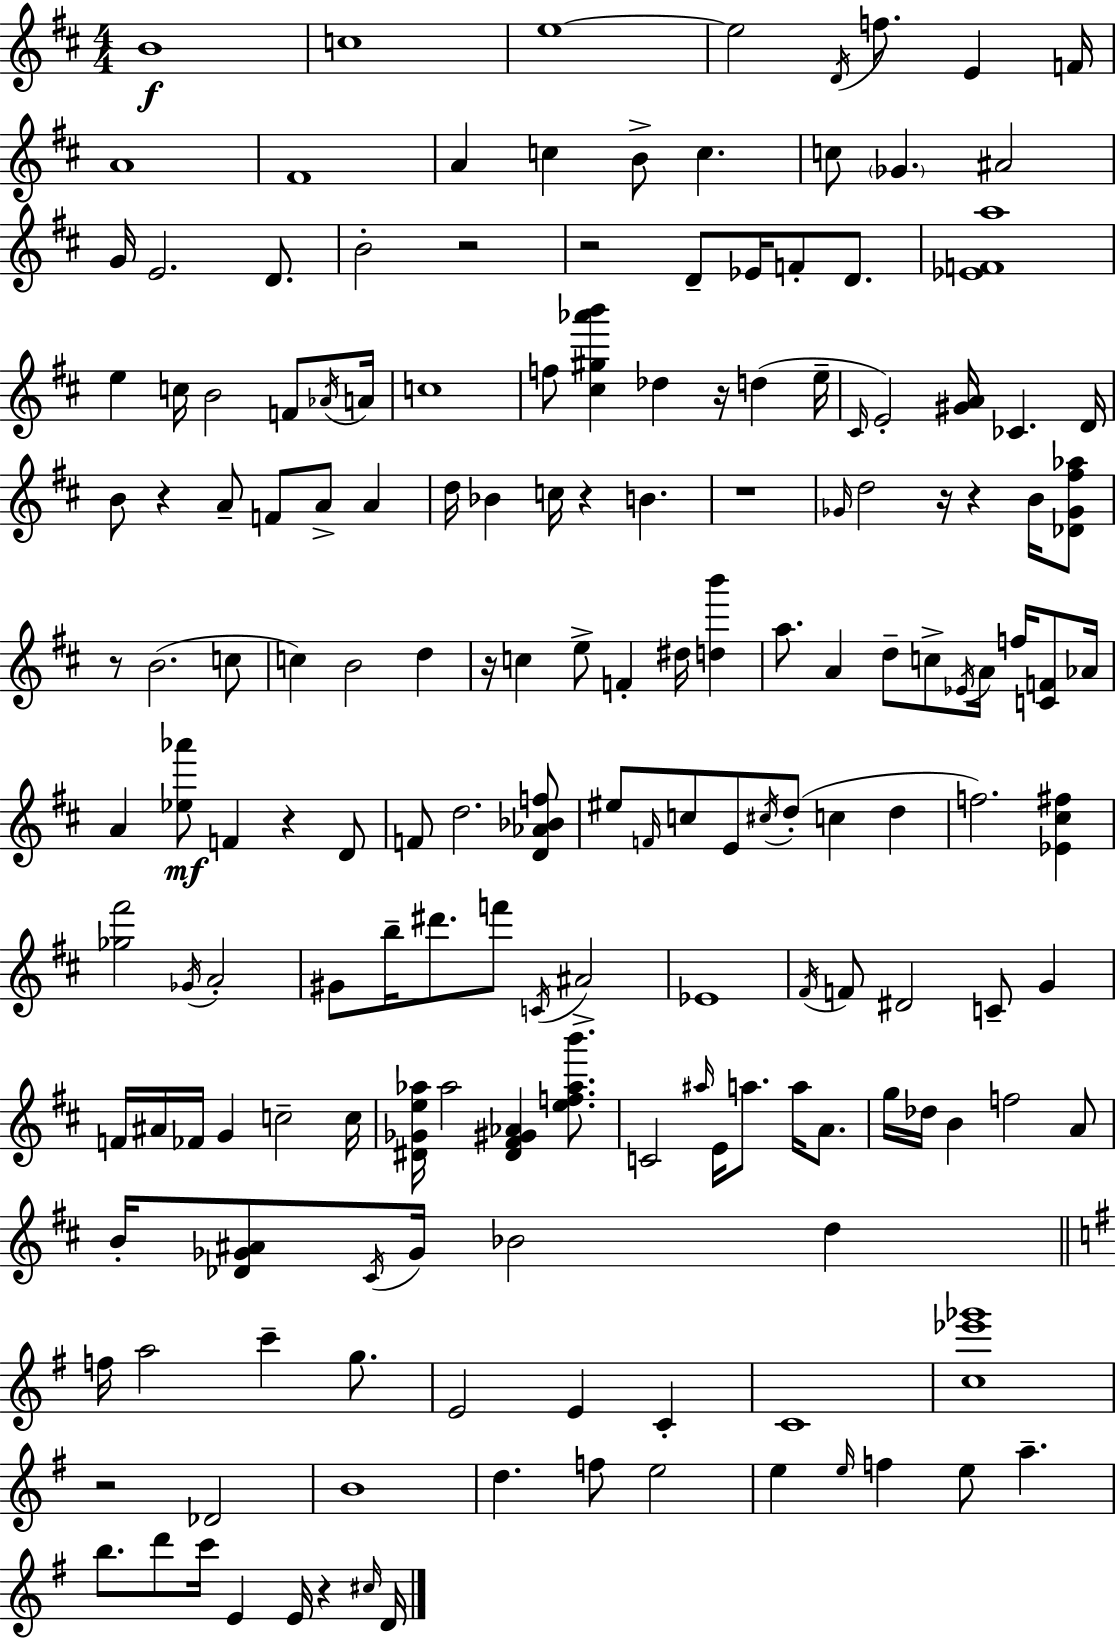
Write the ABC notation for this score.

X:1
T:
M:4/4
L:1/8
K:D
!f!B8 | =c8 | e8- | e4 {/D/2} =f3/2 E2 =F/2 |
A8 | F8 | A2 =c2 !accent!B =c3 | =c _G3 ^A4 |
G/2 E6 D3/2 | .B4 z4 | z4 !tenuto!D _E/2 .=F D3/2 | [_E=Fa]8 |
e2 =c/2 B4 =F {/_A/2} =A/2 | =c8 | =f [c^g_a'b']2 _d2 z/2 (=d2 !tenuto!e/2 | {C/2} .E4) [^GA]/2 _C3 D/2 |
B z2 !tenuto!A =F !accent!A A2 | d/2 _B2 =c/2 z2 =B3 | z8 | {_G/2} d4 z/2 z2 B/2 [_D_Gf_a] |
z (B6 =c | =c2) B4 d2 | z/2 =c2 !accent!e .=F2 ^d/2 [=db']2 | a3/2 A2 !tenuto!d !accent!=c {/_E/2} A/2 =f/2 [=C=F] _A/2 |
A2 !mf![_e_a'] =F2 z2 D | =F d6 [D_A_B=f] | ^e {=F/2} =c =E {/^c/2} (.d =c2 d2 | =f6) [_Ec^f]2 |
[_gf']4 {/_G/2} .A4 | ^G !tenuto!b/2 ^d'3/2 =f' {/=C/2} !accent!^A4 | _E8 | {/F/2} =F ^D4 !tenuto!=C G2 |
=F/2 ^A/2 _F/2 G2 !tenuto!=c4 =c/2 | [^D_Ge_a]/2 _a4 [^DF^G_A]2 [e=f_ab']3/2 | =C4 {^a/2} E/2 =a3/2 =a/2 =A3/2 | g/2 _d/2 B2 =f4 A |
.B/2 [_D_G^A] {/C/2} _G/2 _B4 =d2 ||
K:Em
=f/2 a4 !tenuto!c'2 g3/2 | E4 E2 .C2 | C8 | [c_e'_g']8 |
z4 _D4 | B8 | d3 =f e4 | e2 {e/2} =f2 e !tenuto!a3 |
b3/2 d' c'/2 E2 E/2 z2 {^c/2} D/2 |]